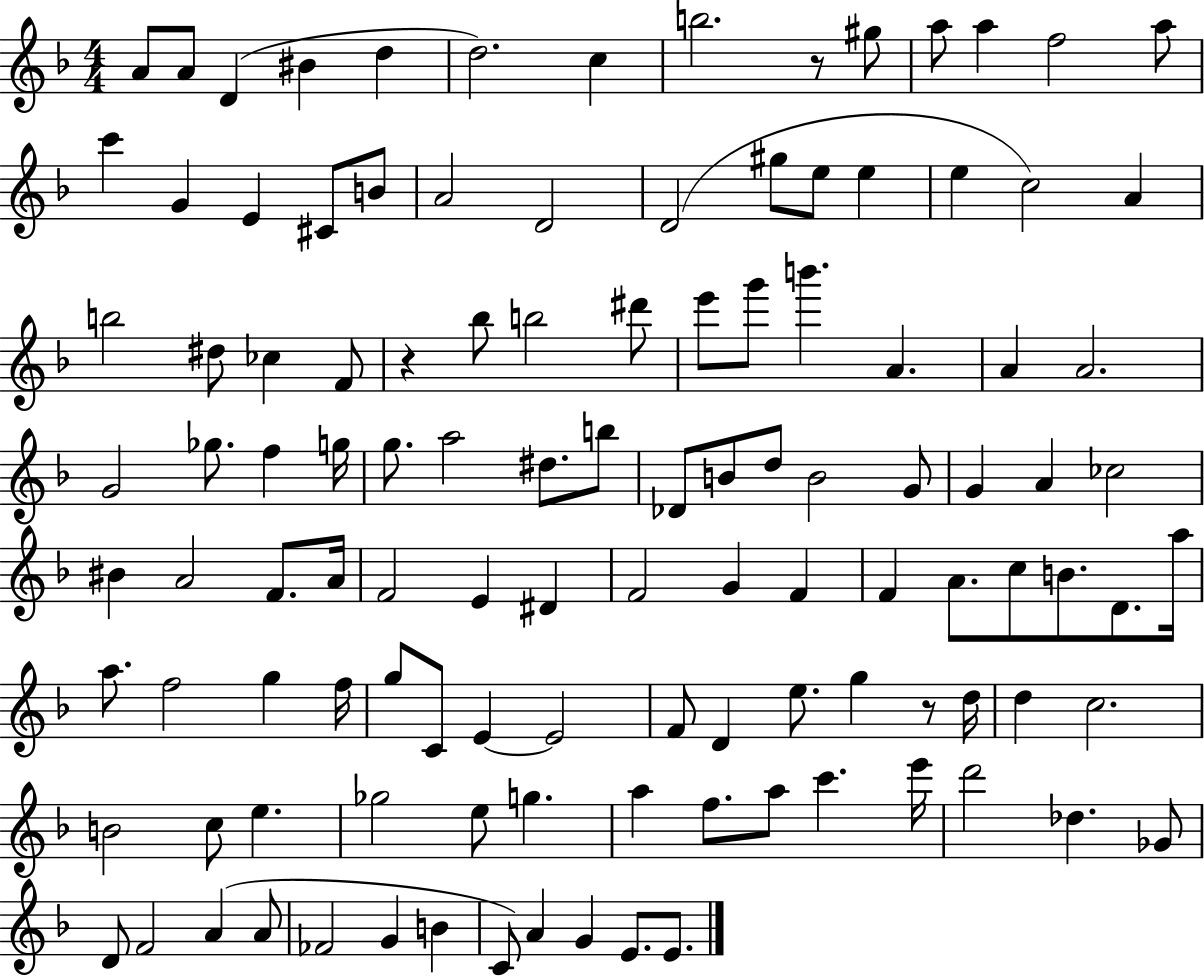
A4/e A4/e D4/q B#4/q D5/q D5/h. C5/q B5/h. R/e G#5/e A5/e A5/q F5/h A5/e C6/q G4/q E4/q C#4/e B4/e A4/h D4/h D4/h G#5/e E5/e E5/q E5/q C5/h A4/q B5/h D#5/e Cb5/q F4/e R/q Bb5/e B5/h D#6/e E6/e G6/e B6/q. A4/q. A4/q A4/h. G4/h Gb5/e. F5/q G5/s G5/e. A5/h D#5/e. B5/e Db4/e B4/e D5/e B4/h G4/e G4/q A4/q Cb5/h B#4/q A4/h F4/e. A4/s F4/h E4/q D#4/q F4/h G4/q F4/q F4/q A4/e. C5/e B4/e. D4/e. A5/s A5/e. F5/h G5/q F5/s G5/e C4/e E4/q E4/h F4/e D4/q E5/e. G5/q R/e D5/s D5/q C5/h. B4/h C5/e E5/q. Gb5/h E5/e G5/q. A5/q F5/e. A5/e C6/q. E6/s D6/h Db5/q. Gb4/e D4/e F4/h A4/q A4/e Fb4/h G4/q B4/q C4/e A4/q G4/q E4/e. E4/e.